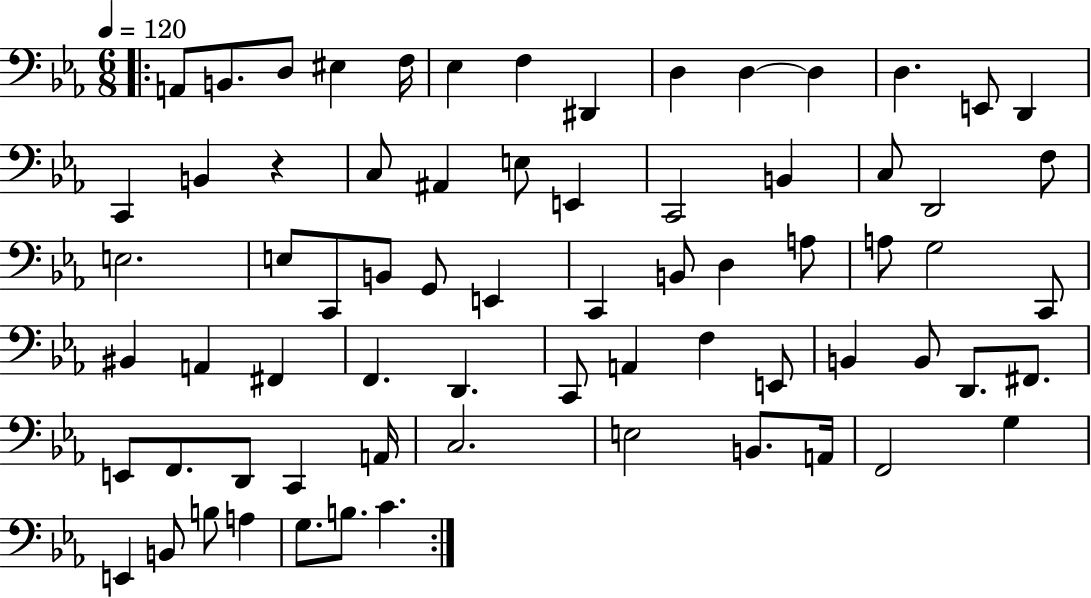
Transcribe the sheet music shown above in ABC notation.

X:1
T:
M:6/8
L:1/8
Q:1/4=120
K:Eb clef=bass
|: =A,, =B,,3/2 D, ^E,2 F,/2 | E,2 F,2 ^D,,2 | D,2 D,2- D,2 | D,3 =E,, D,,2 |
C,,2 =B,,2 z2 | C, ^A,,2 =E, =E,,2 | C,,4 =B,,2 | C, D,,4 F, |
=E,6 | =E, C,, =B,, G,, =E,,2 | C,,2 =B,, D,2 =A, | =A, G,4 C,, |
^B,,2 =A,,2 ^F,,2 | F,,3 D,,3 | C,, =A,,2 F,2 =E,, | =B,,2 =B,, D,,3/2 ^F,,3/2 |
=E,, F,,3/2 D,, C,,2 =A,,/2 | C,6 | =E,4 =B,,3/2 =A,,/2 | F,,4 G,2 |
=E,,2 =B,, =B, =A,2 | G,3/2 =B,3/2 C3 :|